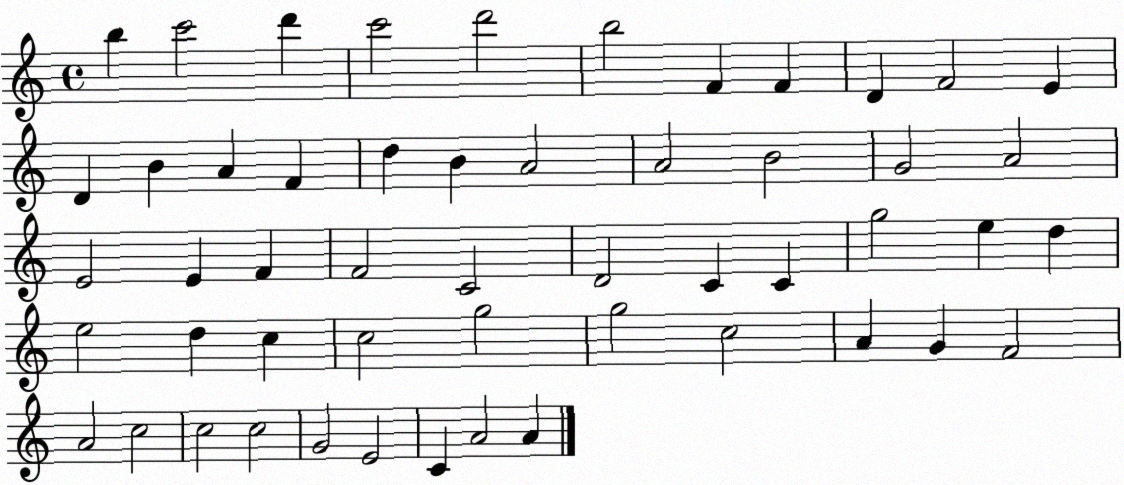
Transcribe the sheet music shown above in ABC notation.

X:1
T:
M:C
L:1/8
K:C
b2 c'4 d'2 | c'4 d'4 | b4 F2 F2 | D2 F4 E2 |
D2 B2 A2 F2 | d2 B2 A4 | A4 B4 | G4 A4 |
E4 E2 F2 | F4 C4 | D4 C2 C2 | g4 e2 d2 |
e4 d2 c2 | c4 g4 | g4 c4 | A2 G2 F4 |
A4 c4 | c4 c4 | G4 E4 | C2 A4 A2 |]